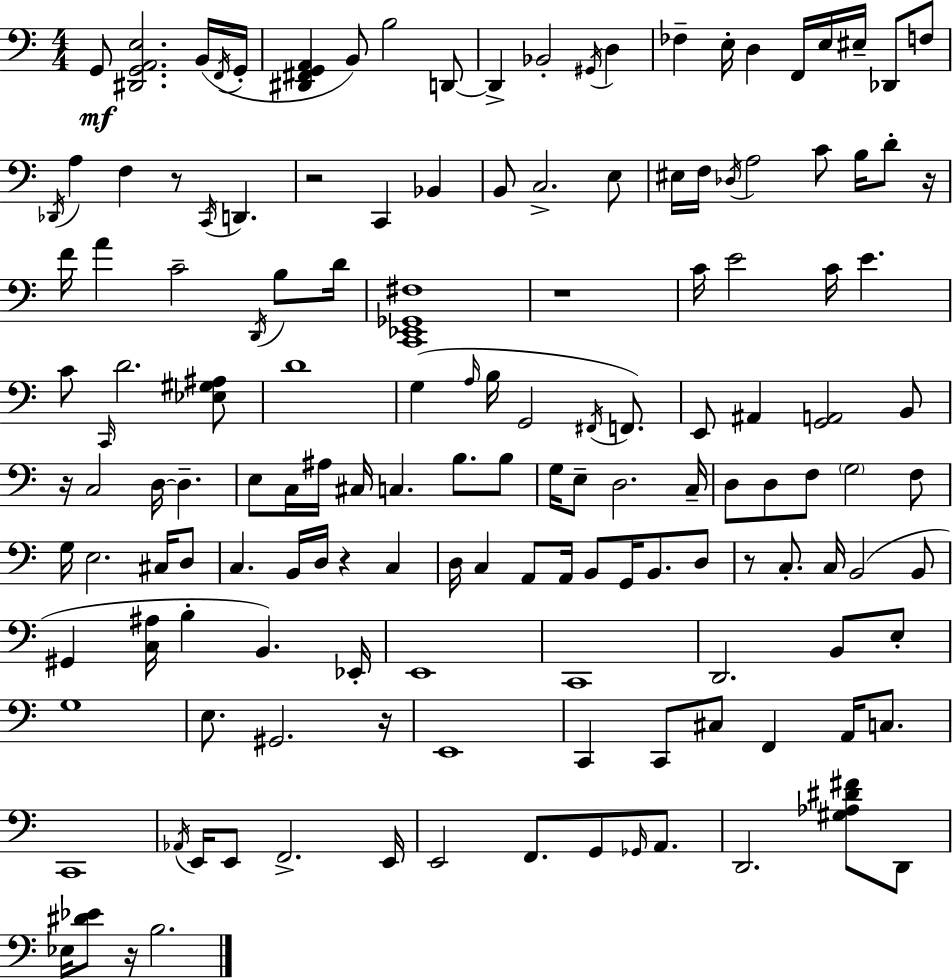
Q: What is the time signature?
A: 4/4